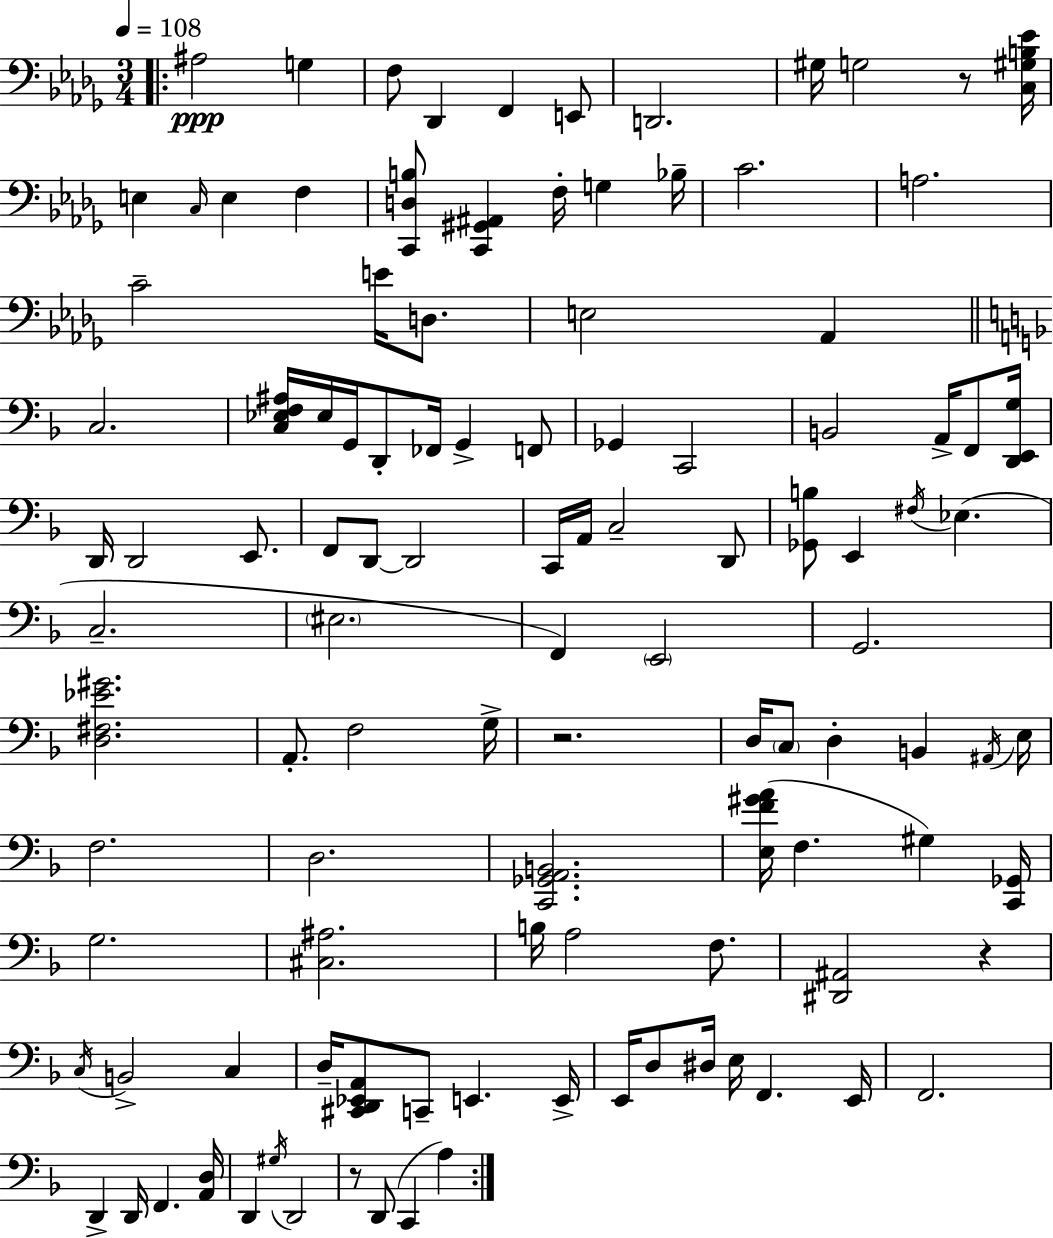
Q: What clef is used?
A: bass